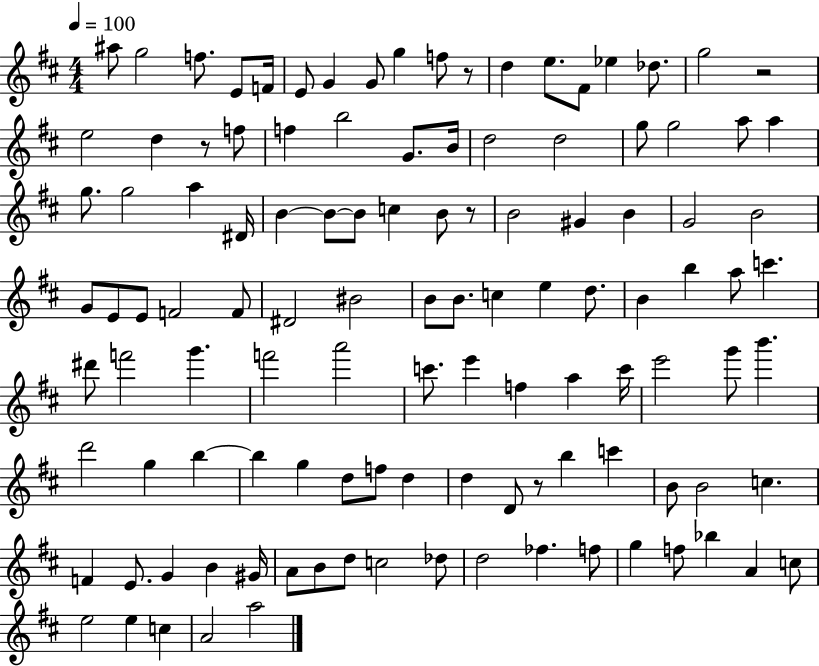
{
  \clef treble
  \numericTimeSignature
  \time 4/4
  \key d \major
  \tempo 4 = 100
  ais''8 g''2 f''8. e'8 f'16 | e'8 g'4 g'8 g''4 f''8 r8 | d''4 e''8. fis'8 ees''4 des''8. | g''2 r2 | \break e''2 d''4 r8 f''8 | f''4 b''2 g'8. b'16 | d''2 d''2 | g''8 g''2 a''8 a''4 | \break g''8. g''2 a''4 dis'16 | b'4~ b'8~ b'8 c''4 b'8 r8 | b'2 gis'4 b'4 | g'2 b'2 | \break g'8 e'8 e'8 f'2 f'8 | dis'2 bis'2 | b'8 b'8. c''4 e''4 d''8. | b'4 b''4 a''8 c'''4. | \break dis'''8 f'''2 g'''4. | f'''2 a'''2 | c'''8. e'''4 f''4 a''4 c'''16 | e'''2 g'''8 b'''4. | \break d'''2 g''4 b''4~ | b''4 g''4 d''8 f''8 d''4 | d''4 d'8 r8 b''4 c'''4 | b'8 b'2 c''4. | \break f'4 e'8. g'4 b'4 gis'16 | a'8 b'8 d''8 c''2 des''8 | d''2 fes''4. f''8 | g''4 f''8 bes''4 a'4 c''8 | \break e''2 e''4 c''4 | a'2 a''2 | \bar "|."
}